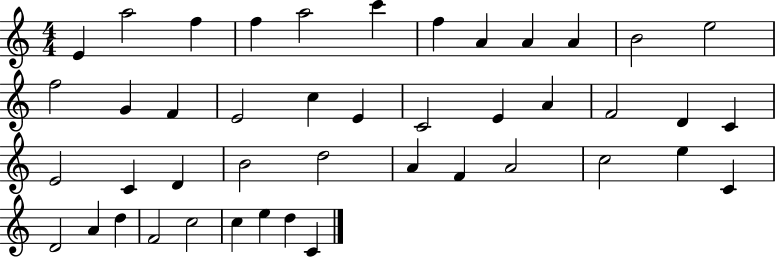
{
  \clef treble
  \numericTimeSignature
  \time 4/4
  \key c \major
  e'4 a''2 f''4 | f''4 a''2 c'''4 | f''4 a'4 a'4 a'4 | b'2 e''2 | \break f''2 g'4 f'4 | e'2 c''4 e'4 | c'2 e'4 a'4 | f'2 d'4 c'4 | \break e'2 c'4 d'4 | b'2 d''2 | a'4 f'4 a'2 | c''2 e''4 c'4 | \break d'2 a'4 d''4 | f'2 c''2 | c''4 e''4 d''4 c'4 | \bar "|."
}